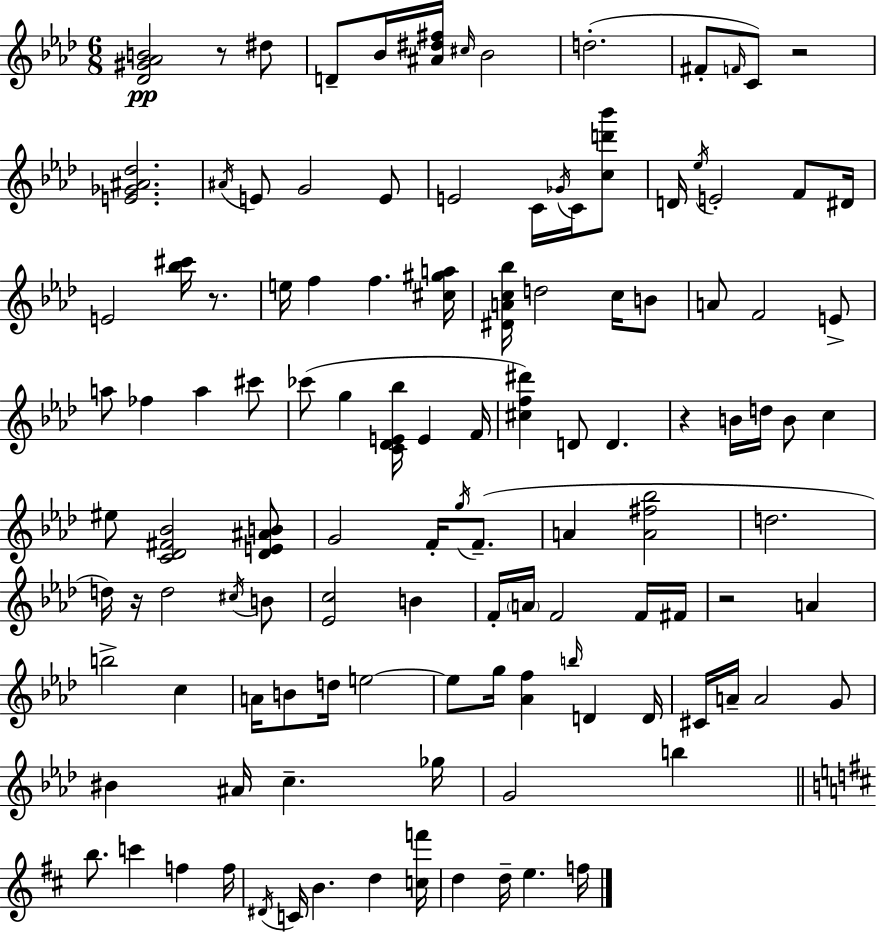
[Db4,G#4,Ab4,B4]/h R/e D#5/e D4/e Bb4/s [A#4,D#5,F#5]/s {C#5/s} Bb4/h D5/h. F#4/e {F4/s} C4/e R/h [E4,Gb4,A#4,Db5]/h. {A#4/s} E4/e G4/h E4/e E4/h C4/s {Gb4/s} C4/s [C5,D6,Bb6]/e D4/s {Eb5/s} E4/h F4/e D#4/s E4/h [Bb5,C#6]/s R/e. E5/s F5/q F5/q. [C#5,G#5,A5]/s [D#4,A4,C5,Bb5]/s D5/h C5/s B4/e A4/e F4/h E4/e A5/e Fb5/q A5/q C#6/e Cb6/e G5/q [C4,Db4,E4,Bb5]/s E4/q F4/s [C#5,F5,D#6]/q D4/e D4/q. R/q B4/s D5/s B4/e C5/q E#5/e [C4,Db4,F#4,Bb4]/h [Db4,E4,A#4,B4]/e G4/h F4/s {G5/s} F4/e. A4/q [A4,F#5,Bb5]/h D5/h. D5/s R/s D5/h {C#5/s} B4/e [Eb4,C5]/h B4/q F4/s A4/s F4/h F4/s F#4/s R/h A4/q B5/h C5/q A4/s B4/e D5/s E5/h E5/e G5/s [Ab4,F5]/q {B5/s} D4/q D4/s C#4/s A4/s A4/h G4/e B#4/q A#4/s C5/q. Gb5/s G4/h B5/q B5/e. C6/q F5/q F5/s {D#4/s} C4/s B4/q. D5/q [C5,F6]/s D5/q D5/s E5/q. F5/s